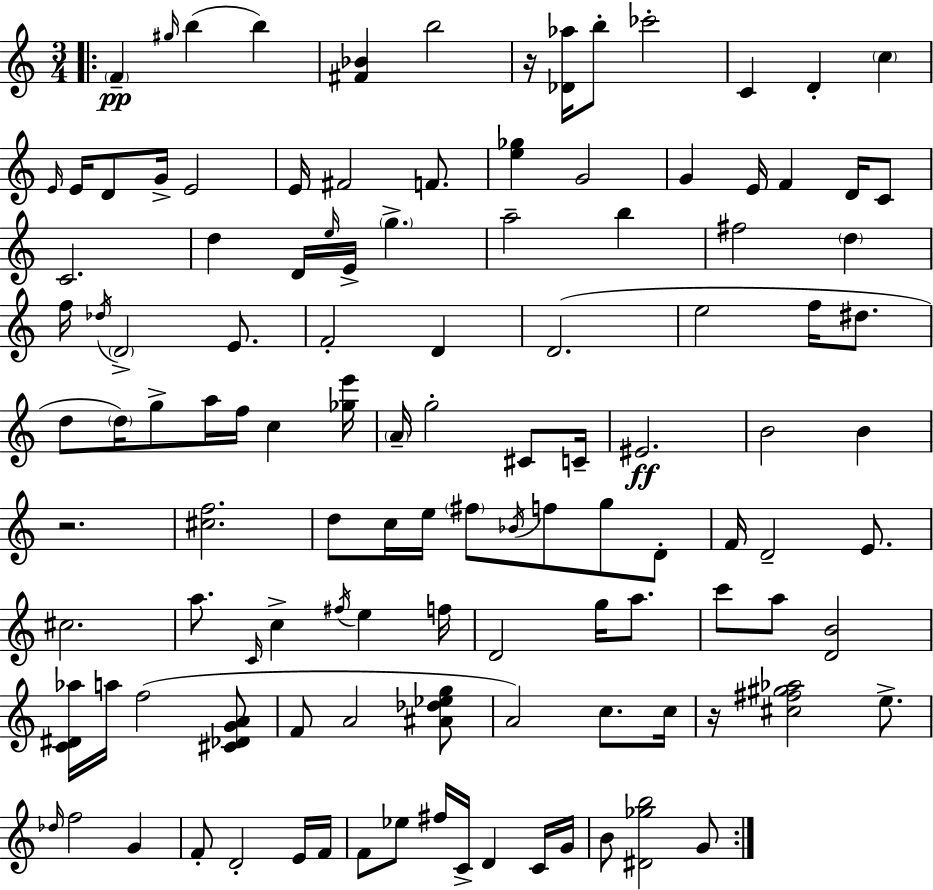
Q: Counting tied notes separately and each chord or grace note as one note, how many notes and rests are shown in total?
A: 118